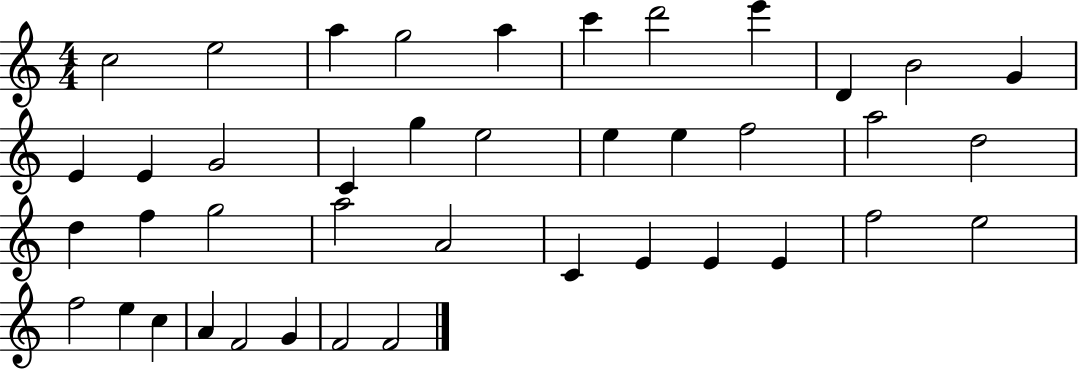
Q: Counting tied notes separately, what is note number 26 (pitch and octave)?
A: A5